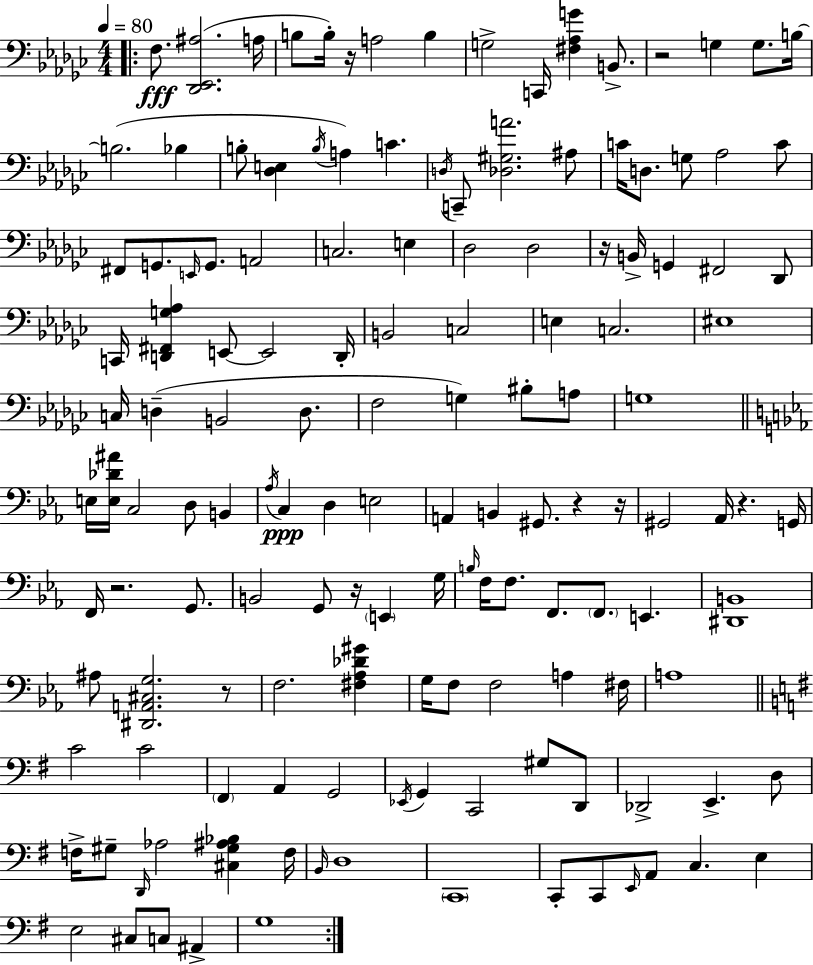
F3/e. [Db2,Eb2,A#3]/h. A3/s B3/e B3/s R/s A3/h B3/q G3/h C2/s [F#3,Ab3,G4]/q B2/e. R/h G3/q G3/e. B3/s B3/h. Bb3/q B3/e [Db3,E3]/q {B3/s} A3/q C4/q. {D3/s} C2/e [Db3,G#3,A4]/h. A#3/e C4/s D3/e. G3/e Ab3/h C4/e F#2/e G2/e. {E2/s} G2/e. A2/h C3/h. E3/q Db3/h Db3/h R/s B2/s G2/q F#2/h Db2/e C2/s [D2,F#2,G3,Ab3]/q E2/e E2/h D2/s B2/h C3/h E3/q C3/h. E#3/w C3/s D3/q B2/h D3/e. F3/h G3/q B#3/e A3/e G3/w E3/s [E3,Db4,A#4]/s C3/h D3/e B2/q {Ab3/s} C3/q D3/q E3/h A2/q B2/q G#2/e. R/q R/s G#2/h Ab2/s R/q. G2/s F2/s R/h. G2/e. B2/h G2/e R/s E2/q G3/s {B3/s} F3/s F3/e. F2/e. F2/e. E2/q. [D#2,B2]/w A#3/e [D#2,A2,C#3,G3]/h. R/e F3/h. [F#3,Ab3,Db4,G#4]/q G3/s F3/e F3/h A3/q F#3/s A3/w C4/h C4/h F#2/q A2/q G2/h {Eb2/s} G2/q C2/h G#3/e D2/e Db2/h E2/q. D3/e F3/s G#3/e {D2/s} Ab3/h [C#3,G#3,A#3,Bb3]/q F3/s {B2/s} D3/w C2/w C2/e C2/e {E2/s} A2/e C3/q. E3/q E3/h C#3/e C3/e A#2/q G3/w